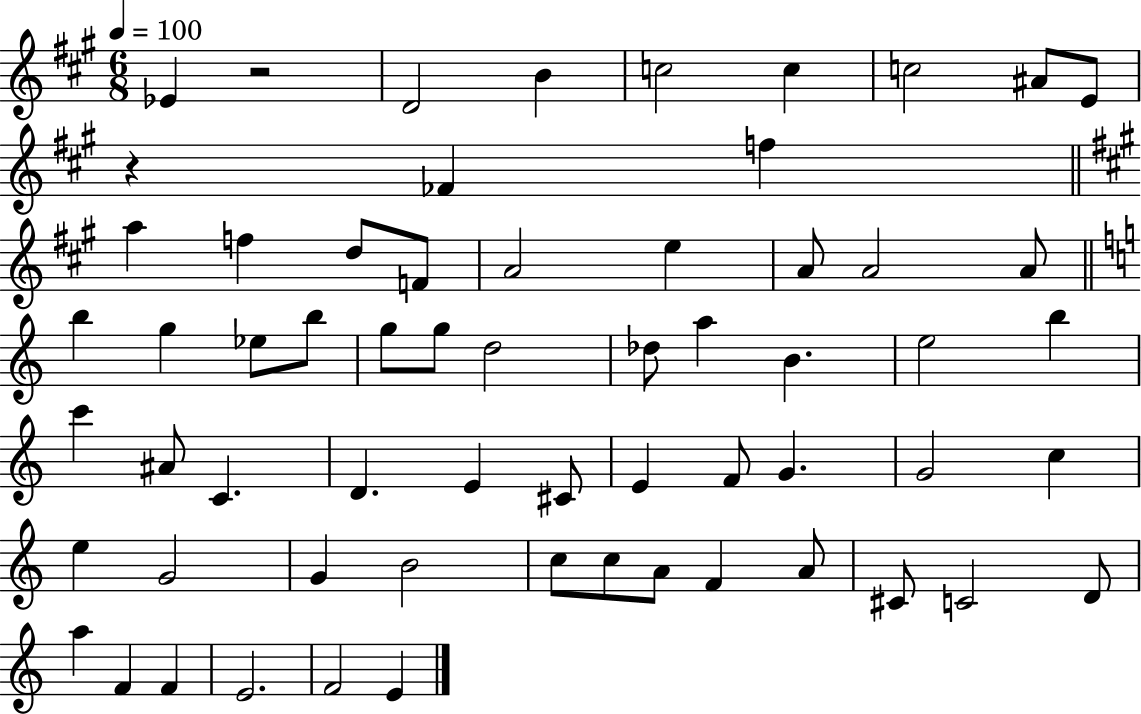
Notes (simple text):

Eb4/q R/h D4/h B4/q C5/h C5/q C5/h A#4/e E4/e R/q Fb4/q F5/q A5/q F5/q D5/e F4/e A4/h E5/q A4/e A4/h A4/e B5/q G5/q Eb5/e B5/e G5/e G5/e D5/h Db5/e A5/q B4/q. E5/h B5/q C6/q A#4/e C4/q. D4/q. E4/q C#4/e E4/q F4/e G4/q. G4/h C5/q E5/q G4/h G4/q B4/h C5/e C5/e A4/e F4/q A4/e C#4/e C4/h D4/e A5/q F4/q F4/q E4/h. F4/h E4/q